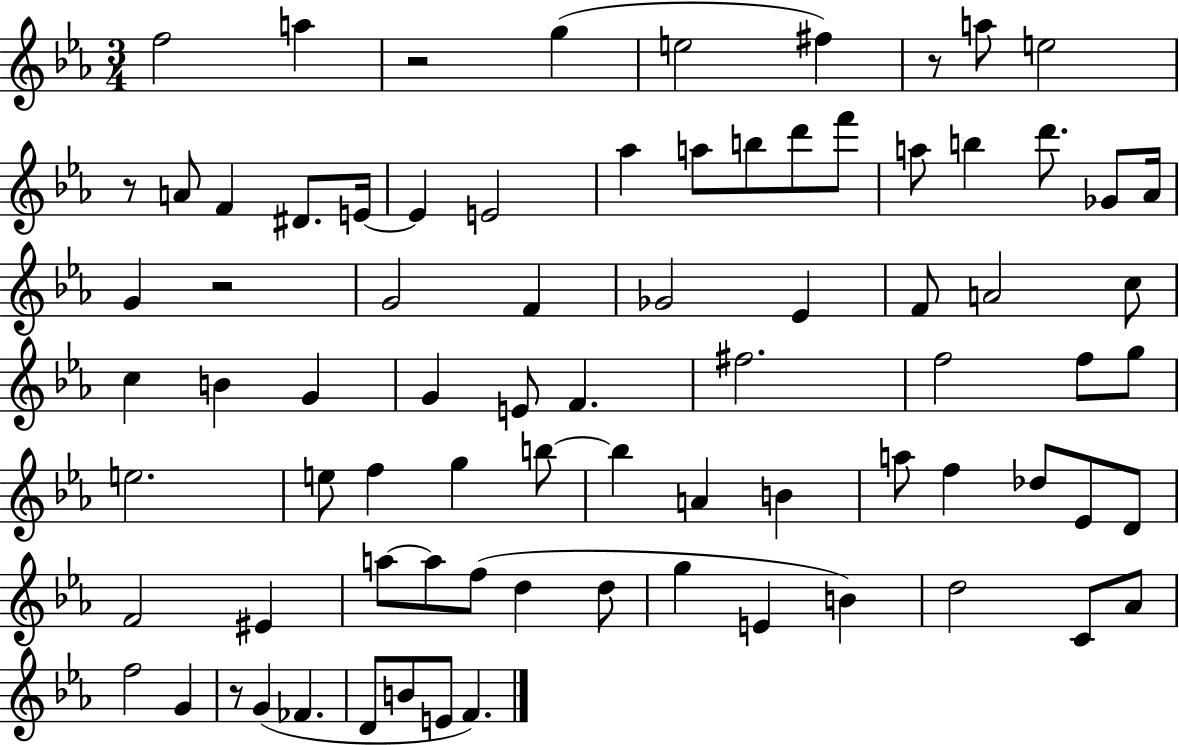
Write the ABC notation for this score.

X:1
T:
M:3/4
L:1/8
K:Eb
f4 =a2 | z4 (g2 | =e4 ^f2) | z =a =e4 |
z =A F2 ^D3/2 =E/2- | =E2 =E4 | a2 =a =b d' f' | =a =b2 d'3/2 _G _A/2 |
G2 z4 | G4 F2 | _G4 E2 | F =A4 c |
c2 =B2 G2 | G2 =E F3 | ^f6 | f4 f g |
=e6 | =e f2 g2 =b- | =b2 =A2 =B2 | =a f2 _d E =D |
F4 ^E2 | =a- =a (f d2 d | g2 =E2 =B2) | d4 C A |
f4 G2 | z (G2 _F3 | D =B =E F3) |]